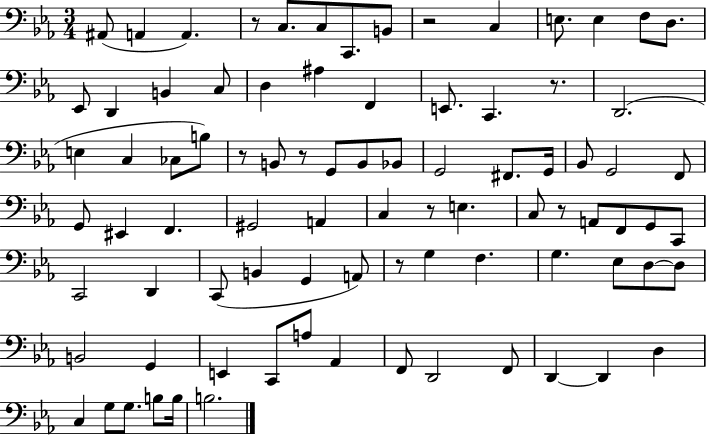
X:1
T:
M:3/4
L:1/8
K:Eb clef=bass
(^A,, =A,,2 =A,,3) | z C,3/2 C, C,,3/2 =B,, | z4 C,2 | =E,3/2 =E,2 F, D,3/2 |
E,, D,,2 =B,,2 C, | D,2 ^A,2 F,,2 | =E,,3/2 C,,3 z3/2 | (D,,6 |
=E,2 C,2 _C, =B,) | z =B,, z G,, =B,, _B,, | G,,4 ^F,,3/2 G,,/2 | B,, G,,4 F,, |
G,, ^E,,2 F,,3 | ^G,,4 =A,,2 | C,2 z =E,3 | C, z =A,, F,, G,, C,, |
C,,4 D,,2 | (C,, =B,,2 G,,2 =A,,) | z G,2 F,3 | G,3 E, D,- D, |
=B,,4 G,,2 | =E,,2 C,, =A, _A,,2 | F,, D,,4 F,, | D,,2- D,,2 D,2 |
C,2 G, G,3/2 =B, =B,/2 | =B,6 |]